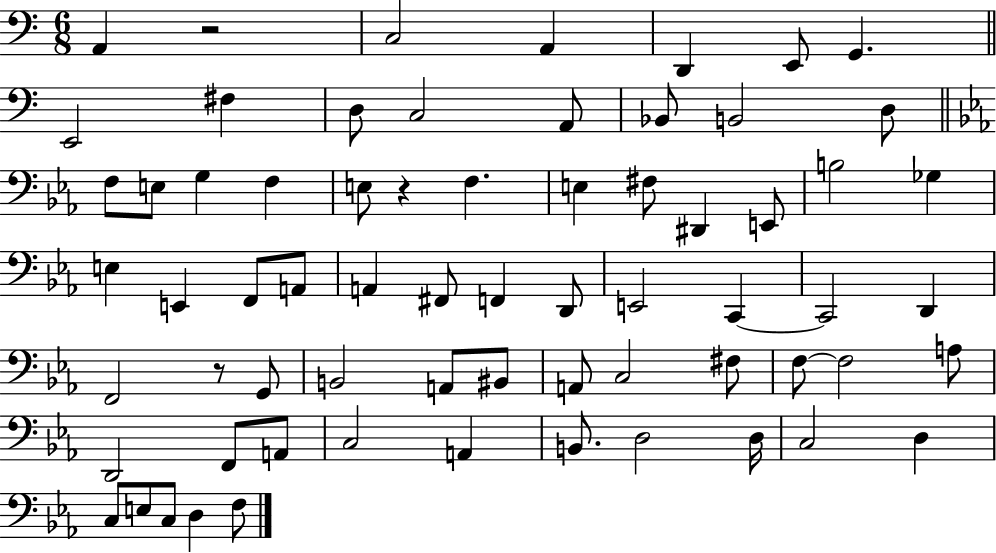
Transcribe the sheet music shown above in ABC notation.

X:1
T:
M:6/8
L:1/8
K:C clef=bass
A,,2 z4 | C,4 A,,2 | D,,2 E,, G,,3 ||
K:C clef=bass
E,,4 ^F,2 | D, C,4 A,, | _B,, =B,,4 D, ||
K:Eb clef=bass
F, =E, G,2 F,2 | =E, z2 F,3 | =E,2 ^F, ^D,,2 =E,, | =B,4 _G,2 |
=E,2 =E,,2 F,, =A,, | =A,,2 ^F,, =F,,2 D,, | =E,,4 C,,2- | C,,4 D,,2 |
F,,4 z G,, | =B,,4 =A,, ^B,, | =A,, C,4 ^F, | F,- F,4 =A, |
D,,4 F,, =A,, | C,4 =A,,2 | =B,,3/2 D,4 D,/2 | C,4 D,2 |
C, =E, C, D,2 F, |]